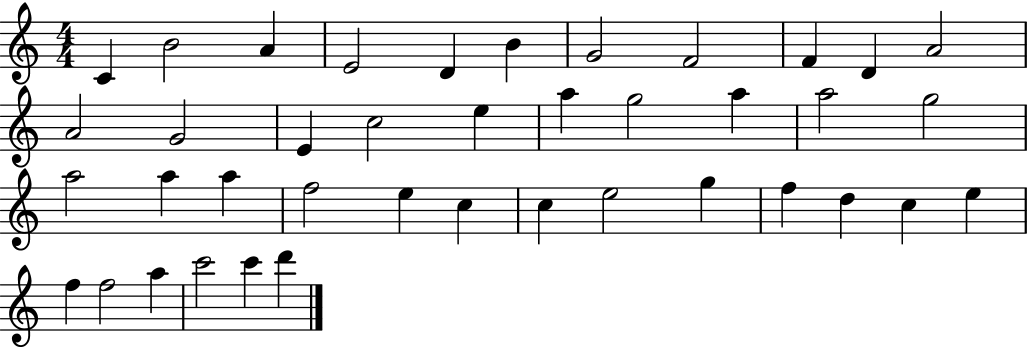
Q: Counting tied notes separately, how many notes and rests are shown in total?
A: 40